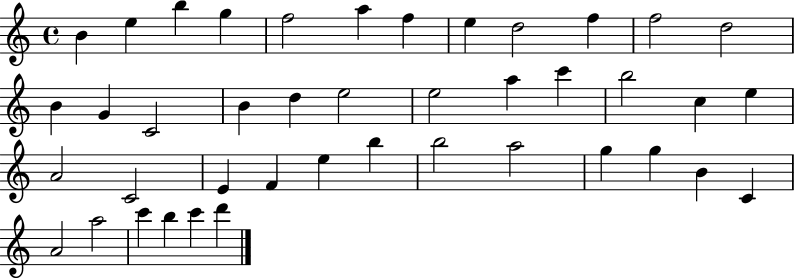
X:1
T:
M:C
L:1/8
K:C
B2 e2 b2 g2 | f4 a2 f2 | e2 d4 f2 | f4 d4 |
B2 G2 C4 | B2 d2 e4 | e4 a2 c'2 | b4 c2 e2 |
A4 C4 | E2 F2 e2 b2 | b4 a4 | g2 g2 B2 C2 |
A4 a4 | c'2 b2 c'2 d'2 |]